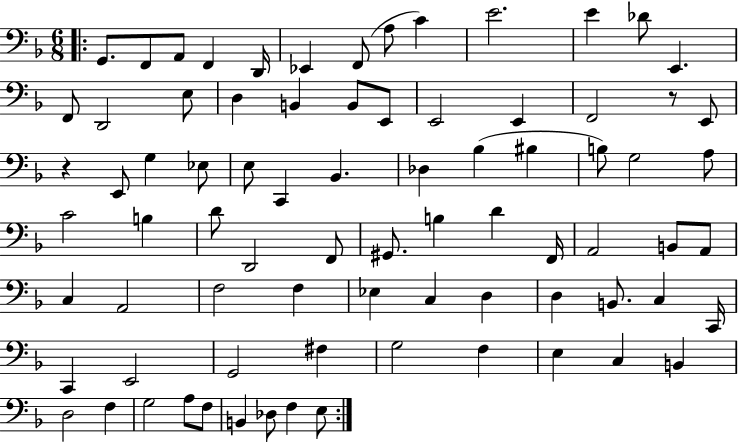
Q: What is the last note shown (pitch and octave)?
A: E3